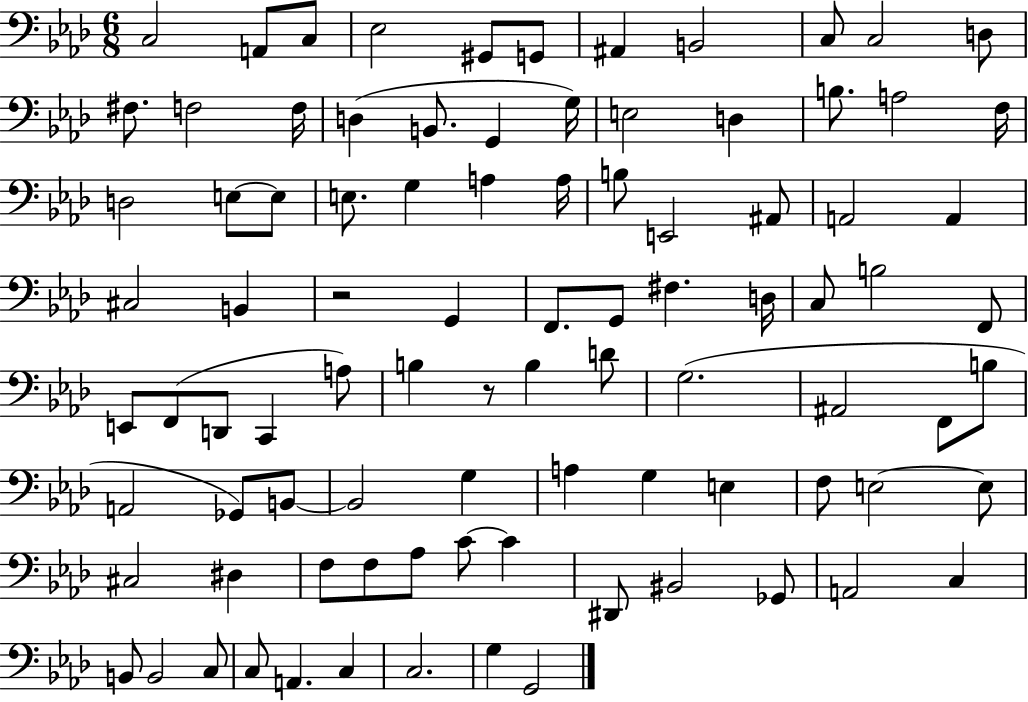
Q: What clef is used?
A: bass